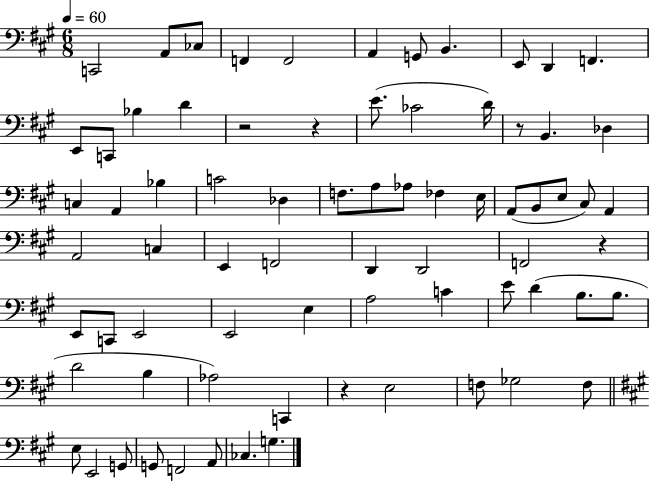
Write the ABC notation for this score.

X:1
T:
M:6/8
L:1/8
Q:1/4=60
K:A clef=bass
=C,,4 A,, _C, | =F,,2 =F,,4 | A,,2 =G,, B,,3 | E,, D,,2 =F,,3 |
E,, =C,, _B,2 D2 | z4 z2 | (E3/2 _C4 D/2) | z B,,3 _D,2 |
=C,2 A,,2 _B,2 | =C4 _D,2 | =F,3/2 A, _A, _F,2 E,/2 | (A,, B,, E, C,) A,,2 |
A,,4 =C,2 | E,,2 =F,,4 | D,,2 D,,4 | =F,,4 z2 |
E,, =C,, E,,4 | E,,4 E,2 | A,4 =C2 | E (D2 B,3/2 B,3/2 |
D4 B,2 | _A,4) =C,,2 | z2 E,4 | =F, _G,4 =F, ||
K:A clef=bass
E, E,,4 =G,, | =G,, =F,,4 A,, | _C,3 =G,3 |]